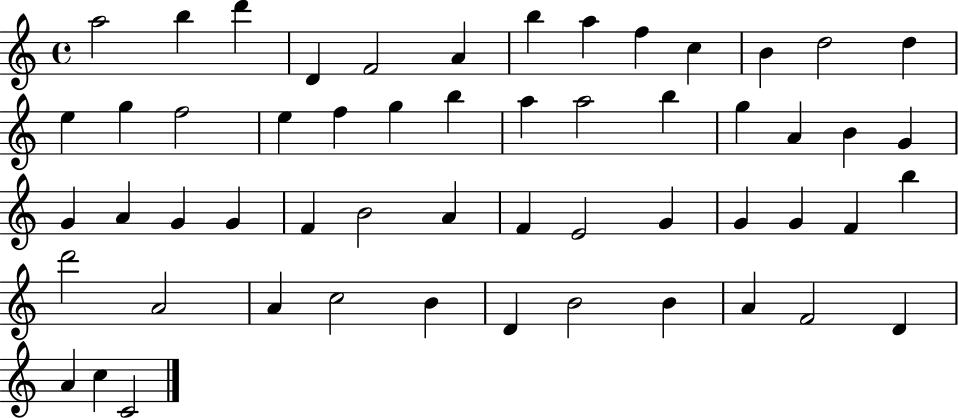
A5/h B5/q D6/q D4/q F4/h A4/q B5/q A5/q F5/q C5/q B4/q D5/h D5/q E5/q G5/q F5/h E5/q F5/q G5/q B5/q A5/q A5/h B5/q G5/q A4/q B4/q G4/q G4/q A4/q G4/q G4/q F4/q B4/h A4/q F4/q E4/h G4/q G4/q G4/q F4/q B5/q D6/h A4/h A4/q C5/h B4/q D4/q B4/h B4/q A4/q F4/h D4/q A4/q C5/q C4/h